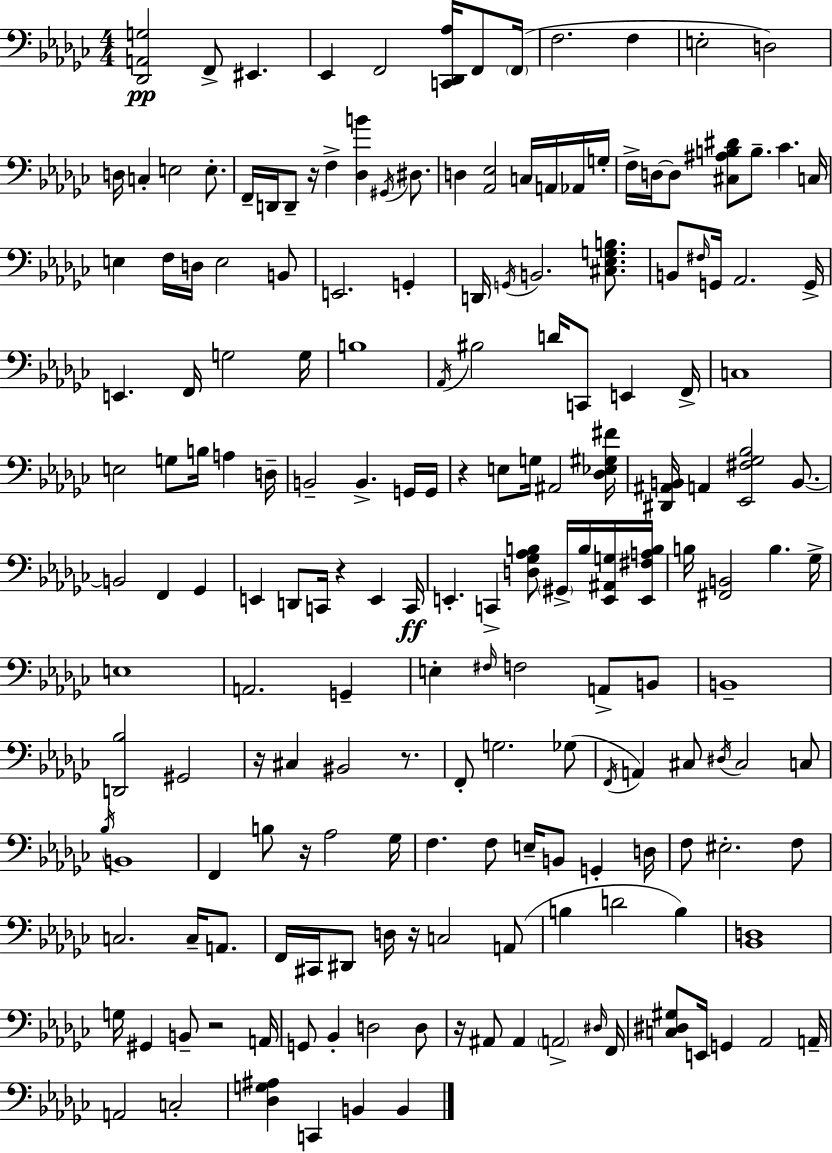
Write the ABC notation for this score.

X:1
T:
M:4/4
L:1/8
K:Ebm clef=bass
!pp![D,,=A,,=G,]4 !accent!F,, ^E,,3 | E,,2 F,,4 [=C,,D,,A,]/2 F,, (F,,/2 | F,6 F,2 | .=E,4 =D,4) |
=D,/2 .=C,2 =E,4 .=E,3/2 | !tenuto!F,,/2 =D,,/2 !tenuto!=D,, z/2 !accent!F,2 [_D,=B]2 {/^G,,/2} ^D,3/2 | =D,2 [A,,E,]4 =C,/2 =A,,/2 _A,,/2 .=G,/2 | !accent!F,/2 =D,/2- =D, [^C,^A,=B,^D] !tenuto!=B,3/2 _C3 =C,/2 |
=E,2 F,/2 =D,/2 =E,4 =B,, | =E,,6 .=G,,2 | =D,,/2 {/=G,,/2} =B,,6 [^C,E,=G,=B,]3/2 | =B,, {^F,/2} =G,,/2 A,,6 !accent!=G,,/2 |
=E,,3 F,,/2 =G,4 =G,/2 | =B,8 | {/A,,/2} ^B,4 =D/2 =C,, =E,,2 !accent!F,,/2 | =C,8 |
=E,4 =G, =B,/2 =A,2 !tenuto!=D,/2 | !tenuto!=B,,4 !accent!=B,,3 =G,,/2 =G,,/2 | z2 =E, =G,/2 ^A,,4 [D,_E,^G,^F]/2 | [^D,,^A,,=B,,]/2 =A,,2 [E,,^F,G,_B,]4 =B,,3/2- |
=B,,4 F,,2 G,,2 | =E,,2 =D,, =C,,/2 z2 =E,,2 !ff!=C,,/2 | .=E,,3 !accent!=C,,2 [=D,G,A,=B,] !accent!^G,,/2 =B,/2 [=E,,^A,,=G,]/2 [=E,,^F,=A,=B,]/2 | =B,/2 [^F,,=B,,]4 =B,3 !accent!G,/2 |
=E,8 | =A,,6 !tenuto!=G,,2 | .=E,2 {^F,/2} =F,4 !accent!=A,, =B,, | !tenuto!=B,,8 |
[=D,,B,]4 ^G,,4 | z/2 ^C,2 ^B,,4 z3/2 | .F,, =G,6 (_G, | {/F,,/2} =A,,2) ^C, {/^D,/2} ^C,4 =C, |
{/B,/2} =B,,8 | F,,2 =B, z/2 A,4 G,/2 | F,3 F, !tenuto!=E,/2 =B,, .=G,,2 =D,/2 | F, .^E,6 F, |
=C,6 !tenuto!=C,/2 =A,,3/2 | F,,/2 ^C,,/2 ^D,, =D,/2 z/2 =C,4 (=A,, | =B,2 =D4 =B,2) | [B,,=D,]8 |
=G,/2 ^G,,2 !tenuto!=B,, z4 =A,,/2 | =G,, .B,,2 =D,4 =D, | z/2 ^A,, ^A,,2 !accent!=A,,4 {^D,/2} F,,/2 | [=C,^D,^G,] =E,,/2 =G,,2 A,,4 !tenuto!=A,,/2 |
=A,,4 .=C,4 | [D,=G,^A,]2 =C,,2 =B,,2 =B,,2 |]